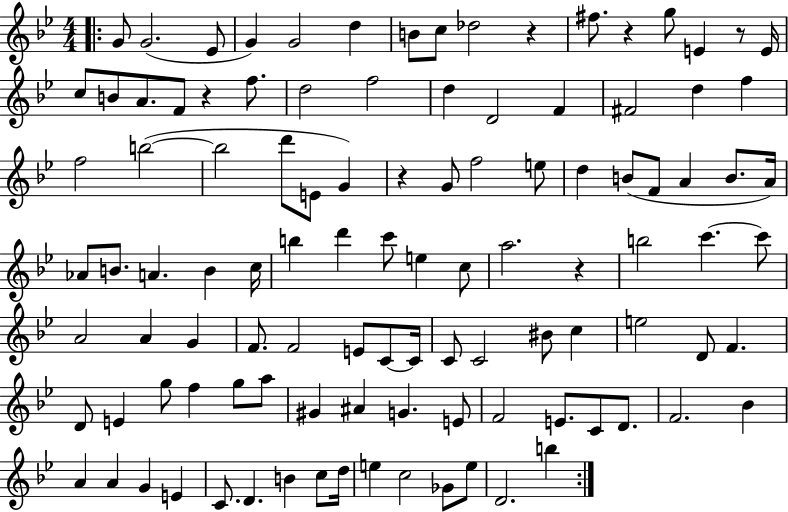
G4/e G4/h. Eb4/e G4/q G4/h D5/q B4/e C5/e Db5/h R/q F#5/e. R/q G5/e E4/q R/e E4/s C5/e B4/e A4/e. F4/e R/q F5/e. D5/h F5/h D5/q D4/h F4/q F#4/h D5/q F5/q F5/h B5/h B5/h D6/e E4/e G4/q R/q G4/e F5/h E5/e D5/q B4/e F4/e A4/q B4/e. A4/s Ab4/e B4/e. A4/q. B4/q C5/s B5/q D6/q C6/e E5/q C5/e A5/h. R/q B5/h C6/q. C6/e A4/h A4/q G4/q F4/e. F4/h E4/e C4/e C4/s C4/e C4/h B#4/e C5/q E5/h D4/e F4/q. D4/e E4/q G5/e F5/q G5/e A5/e G#4/q A#4/q G4/q. E4/e F4/h E4/e. C4/e D4/e. F4/h. Bb4/q A4/q A4/q G4/q E4/q C4/e. D4/q. B4/q C5/e D5/s E5/q C5/h Gb4/e E5/e D4/h. B5/q